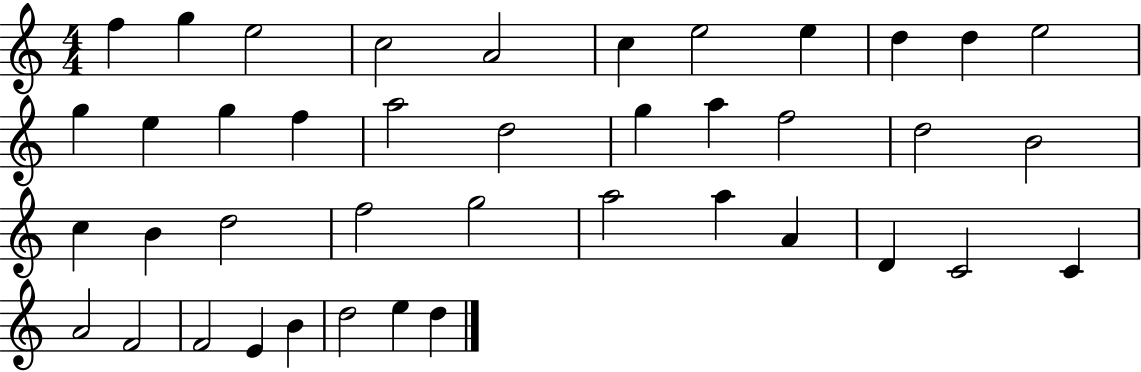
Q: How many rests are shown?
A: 0